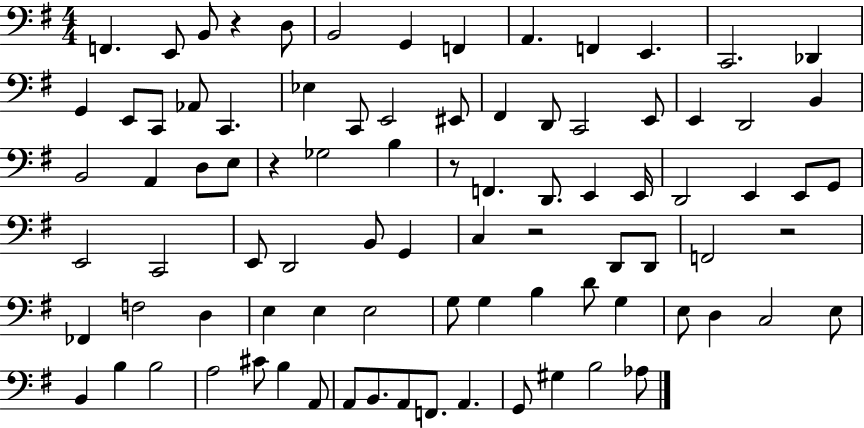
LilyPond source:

{
  \clef bass
  \numericTimeSignature
  \time 4/4
  \key g \major
  f,4. e,8 b,8 r4 d8 | b,2 g,4 f,4 | a,4. f,4 e,4. | c,2. des,4 | \break g,4 e,8 c,8 aes,8 c,4. | ees4 c,8 e,2 eis,8 | fis,4 d,8 c,2 e,8 | e,4 d,2 b,4 | \break b,2 a,4 d8 e8 | r4 ges2 b4 | r8 f,4. d,8. e,4 e,16 | d,2 e,4 e,8 g,8 | \break e,2 c,2 | e,8 d,2 b,8 g,4 | c4 r2 d,8 d,8 | f,2 r2 | \break fes,4 f2 d4 | e4 e4 e2 | g8 g4 b4 d'8 g4 | e8 d4 c2 e8 | \break b,4 b4 b2 | a2 cis'8 b4 a,8 | a,8 b,8. a,8 f,8. a,4. | g,8 gis4 b2 aes8 | \break \bar "|."
}